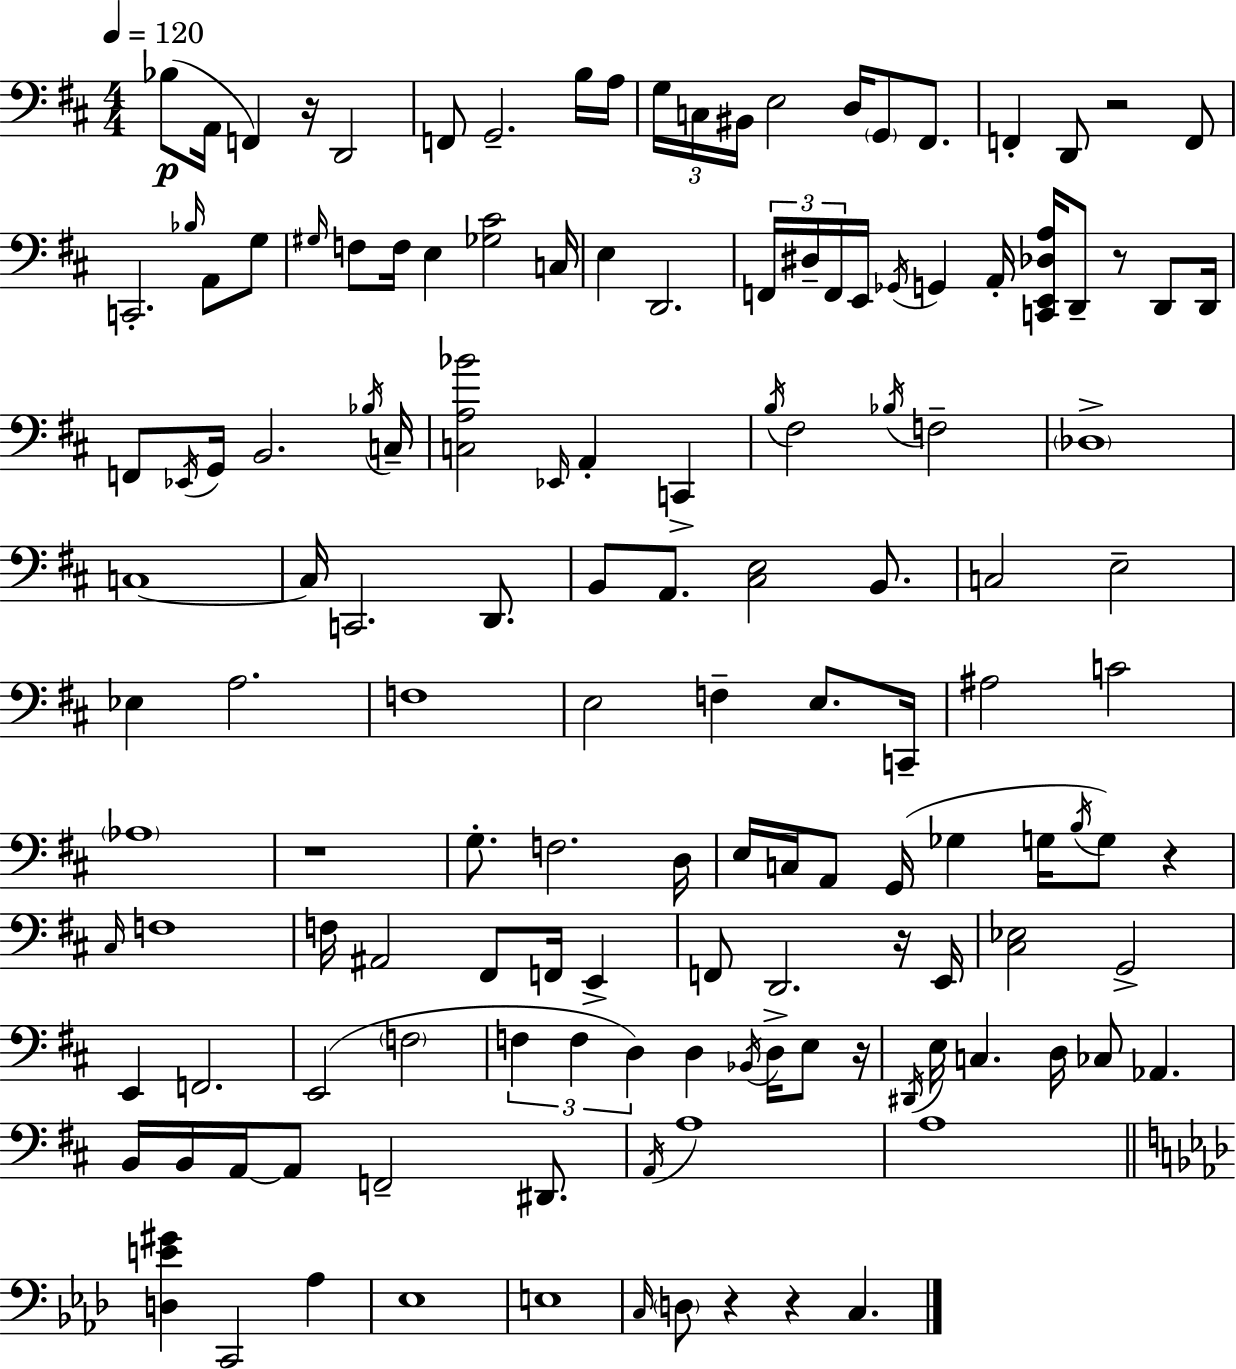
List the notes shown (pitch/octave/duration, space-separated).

Bb3/e A2/s F2/q R/s D2/h F2/e G2/h. B3/s A3/s 3(G3/s C3/s B#2/s) E3/h D3/s G2/e F#2/e. F2/q D2/e R/h F2/e C2/h. {Bb3/s} A2/e G3/e {G#3/s} F3/e F3/s E3/q [Gb3,C#4]/h C3/s E3/q D2/h. 3(F2/s D#3/s F2/s) E2/s {Gb2/s} G2/q A2/s [C2,E2,Db3,A3]/s D2/e R/e D2/e D2/s F2/e {Eb2/s} G2/s B2/h. {Bb3/s} C3/s [C3,A3,Bb4]/h {Eb2/s} A2/q C2/q {B3/s} F#3/h {Bb3/s} F3/h Db3/w C3/w C3/s C2/h. D2/e. B2/e A2/e. [C#3,E3]/h B2/e. C3/h E3/h Eb3/q A3/h. F3/w E3/h F3/q E3/e. C2/s A#3/h C4/h Ab3/w R/w G3/e. F3/h. D3/s E3/s C3/s A2/e G2/s Gb3/q G3/s {B3/s} G3/e R/q {C#3/s} F3/w F3/s A#2/h F#2/e F2/s E2/q F2/e D2/h. R/s E2/s [C#3,Eb3]/h G2/h E2/q F2/h. E2/h F3/h 3(F3/q F3/q D3/q) D3/q {Bb2/s} D3/s E3/e R/s {D#2/s} E3/s C3/q. D3/s Cb3/e Ab2/q. B2/s B2/s A2/s A2/e F2/h D#2/e. {A2/s} A3/w A3/w [D3,E4,G#4]/q C2/h Ab3/q Eb3/w E3/w {C3/s} D3/e R/q R/q C3/q.